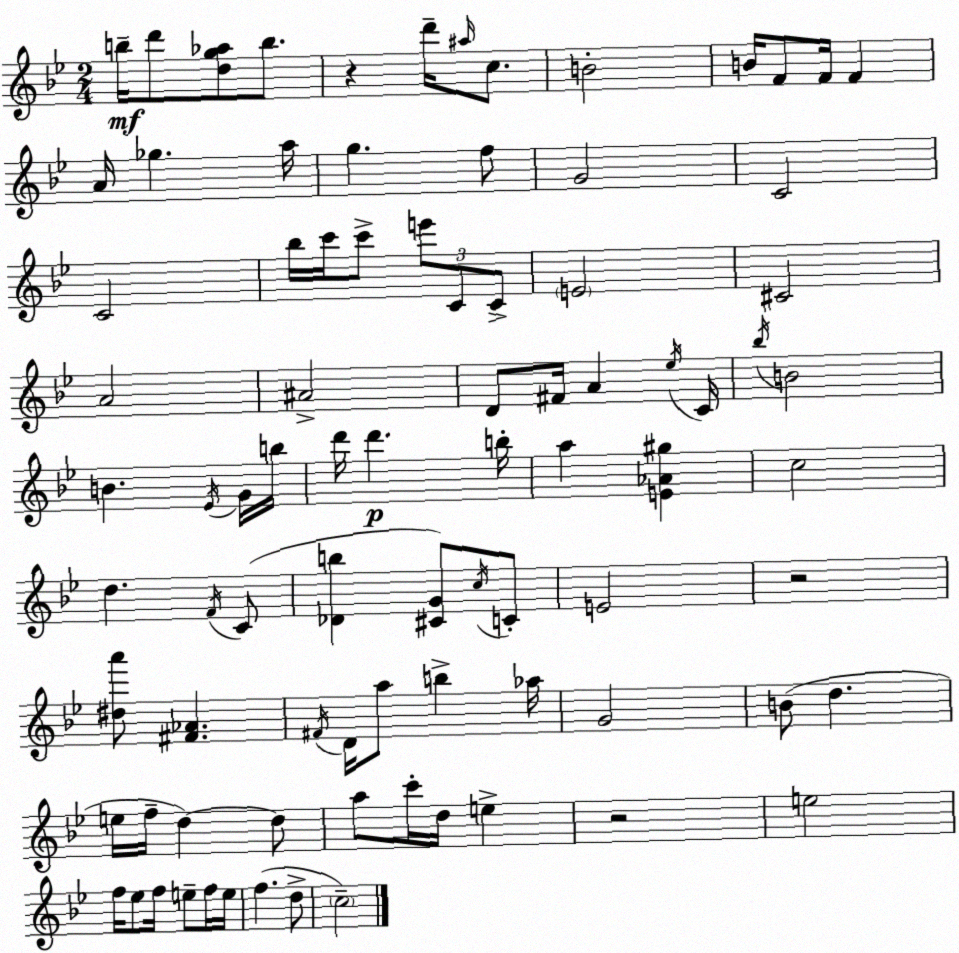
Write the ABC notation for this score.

X:1
T:
M:2/4
L:1/8
K:Gm
!mf!!tenuto!=b/2 d' [dg_a] =b3/2 | z2 !tenuto!d'/2 {^a/2} c3/2 | .=B4 | =B/2 F F/2 F2 |
A/2 _g3 a/2 | g3 f | G4 | C4 |
C4 | b/2 c'/2 !accent!c' (3=e' C !accent!C | =E4 | ^C4 |
A4 | !accent!^A4 | D ^F/2 A2 {/e/2} C/2 | {/b/2} =B4 |
=B3 {/E/2} G/2 =b/2 | d'/2 !p!d'3 .=b/2 | a2 [=E_A^g]2 | c4 |
d3 {/F/2} (C | [_D=b]2 [^CG]) {/=c/2} .=C | =E4 | z4 |
[^da'] [^F_A]3 | {/^F/2} D/2 a !accent!=b2 _a/2 | G4 | (=B d3 |
=e/2 !tenuto!f/2 d2-) d | a .c'/2 d/2 !accent!=e2 | z4 | =e4 |
f/2 e f/2 !tenuto!=e f/2 =e/2 | (f3 !accent!d | !tenuto!c4) |]